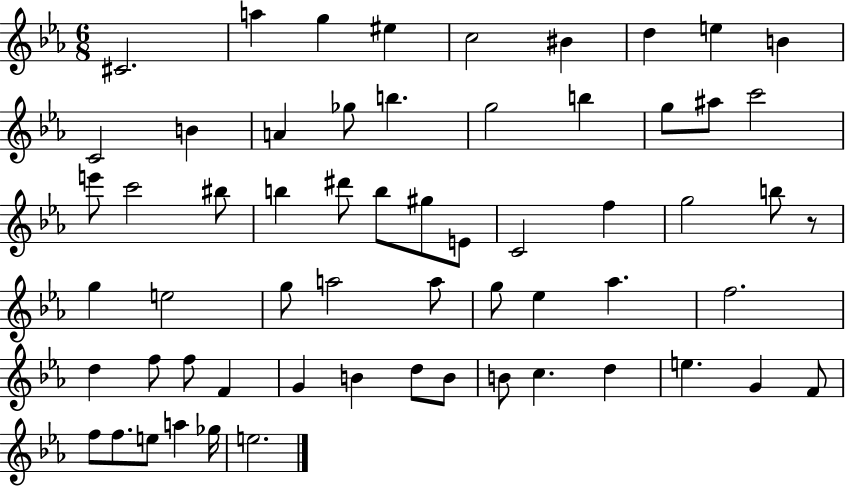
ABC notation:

X:1
T:
M:6/8
L:1/8
K:Eb
^C6 | =a2 g2 ^e2 | c4 ^B2 | d2 =e2 =B2 |
C4 =B2 | =A2 _g =b3 | g4 =b2 | g ^a c'4 |
=e' c'4 ^b | =b2 ^d' =b ^g =E | C4 f2 | g4 =b z |
g2 =e4 | g =a4 =a | g e2 a3 | f6 |
d2 f f F2 | G2 =B2 d =B | =B c3 d2 | =e3 G2 F |
f f3/2 =e =a2 _g/2 | =e6 |]